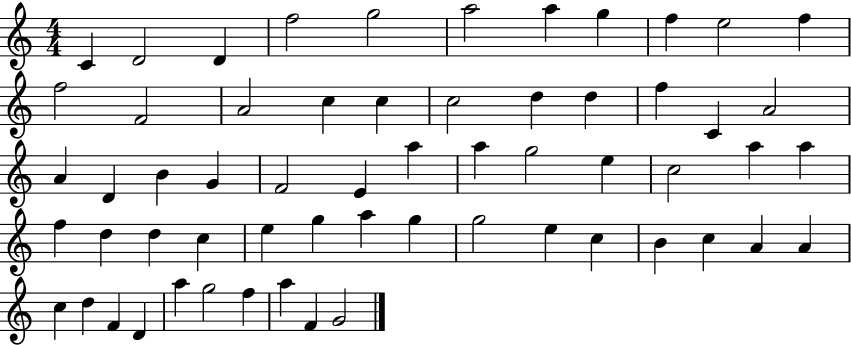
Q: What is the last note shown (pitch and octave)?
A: G4